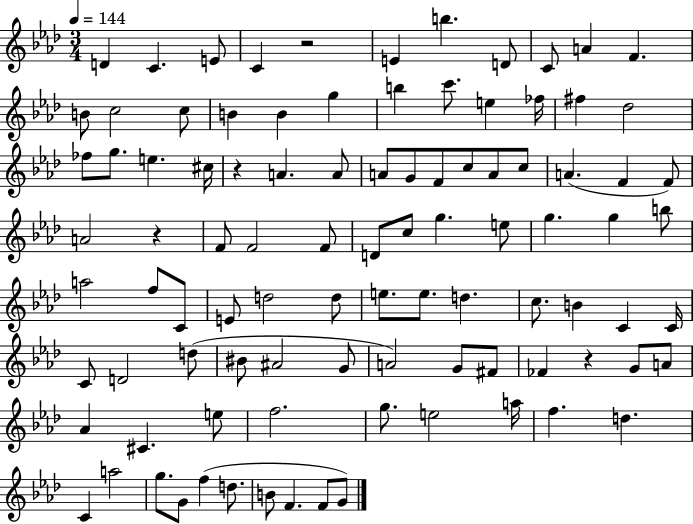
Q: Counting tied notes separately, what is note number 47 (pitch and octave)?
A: G5